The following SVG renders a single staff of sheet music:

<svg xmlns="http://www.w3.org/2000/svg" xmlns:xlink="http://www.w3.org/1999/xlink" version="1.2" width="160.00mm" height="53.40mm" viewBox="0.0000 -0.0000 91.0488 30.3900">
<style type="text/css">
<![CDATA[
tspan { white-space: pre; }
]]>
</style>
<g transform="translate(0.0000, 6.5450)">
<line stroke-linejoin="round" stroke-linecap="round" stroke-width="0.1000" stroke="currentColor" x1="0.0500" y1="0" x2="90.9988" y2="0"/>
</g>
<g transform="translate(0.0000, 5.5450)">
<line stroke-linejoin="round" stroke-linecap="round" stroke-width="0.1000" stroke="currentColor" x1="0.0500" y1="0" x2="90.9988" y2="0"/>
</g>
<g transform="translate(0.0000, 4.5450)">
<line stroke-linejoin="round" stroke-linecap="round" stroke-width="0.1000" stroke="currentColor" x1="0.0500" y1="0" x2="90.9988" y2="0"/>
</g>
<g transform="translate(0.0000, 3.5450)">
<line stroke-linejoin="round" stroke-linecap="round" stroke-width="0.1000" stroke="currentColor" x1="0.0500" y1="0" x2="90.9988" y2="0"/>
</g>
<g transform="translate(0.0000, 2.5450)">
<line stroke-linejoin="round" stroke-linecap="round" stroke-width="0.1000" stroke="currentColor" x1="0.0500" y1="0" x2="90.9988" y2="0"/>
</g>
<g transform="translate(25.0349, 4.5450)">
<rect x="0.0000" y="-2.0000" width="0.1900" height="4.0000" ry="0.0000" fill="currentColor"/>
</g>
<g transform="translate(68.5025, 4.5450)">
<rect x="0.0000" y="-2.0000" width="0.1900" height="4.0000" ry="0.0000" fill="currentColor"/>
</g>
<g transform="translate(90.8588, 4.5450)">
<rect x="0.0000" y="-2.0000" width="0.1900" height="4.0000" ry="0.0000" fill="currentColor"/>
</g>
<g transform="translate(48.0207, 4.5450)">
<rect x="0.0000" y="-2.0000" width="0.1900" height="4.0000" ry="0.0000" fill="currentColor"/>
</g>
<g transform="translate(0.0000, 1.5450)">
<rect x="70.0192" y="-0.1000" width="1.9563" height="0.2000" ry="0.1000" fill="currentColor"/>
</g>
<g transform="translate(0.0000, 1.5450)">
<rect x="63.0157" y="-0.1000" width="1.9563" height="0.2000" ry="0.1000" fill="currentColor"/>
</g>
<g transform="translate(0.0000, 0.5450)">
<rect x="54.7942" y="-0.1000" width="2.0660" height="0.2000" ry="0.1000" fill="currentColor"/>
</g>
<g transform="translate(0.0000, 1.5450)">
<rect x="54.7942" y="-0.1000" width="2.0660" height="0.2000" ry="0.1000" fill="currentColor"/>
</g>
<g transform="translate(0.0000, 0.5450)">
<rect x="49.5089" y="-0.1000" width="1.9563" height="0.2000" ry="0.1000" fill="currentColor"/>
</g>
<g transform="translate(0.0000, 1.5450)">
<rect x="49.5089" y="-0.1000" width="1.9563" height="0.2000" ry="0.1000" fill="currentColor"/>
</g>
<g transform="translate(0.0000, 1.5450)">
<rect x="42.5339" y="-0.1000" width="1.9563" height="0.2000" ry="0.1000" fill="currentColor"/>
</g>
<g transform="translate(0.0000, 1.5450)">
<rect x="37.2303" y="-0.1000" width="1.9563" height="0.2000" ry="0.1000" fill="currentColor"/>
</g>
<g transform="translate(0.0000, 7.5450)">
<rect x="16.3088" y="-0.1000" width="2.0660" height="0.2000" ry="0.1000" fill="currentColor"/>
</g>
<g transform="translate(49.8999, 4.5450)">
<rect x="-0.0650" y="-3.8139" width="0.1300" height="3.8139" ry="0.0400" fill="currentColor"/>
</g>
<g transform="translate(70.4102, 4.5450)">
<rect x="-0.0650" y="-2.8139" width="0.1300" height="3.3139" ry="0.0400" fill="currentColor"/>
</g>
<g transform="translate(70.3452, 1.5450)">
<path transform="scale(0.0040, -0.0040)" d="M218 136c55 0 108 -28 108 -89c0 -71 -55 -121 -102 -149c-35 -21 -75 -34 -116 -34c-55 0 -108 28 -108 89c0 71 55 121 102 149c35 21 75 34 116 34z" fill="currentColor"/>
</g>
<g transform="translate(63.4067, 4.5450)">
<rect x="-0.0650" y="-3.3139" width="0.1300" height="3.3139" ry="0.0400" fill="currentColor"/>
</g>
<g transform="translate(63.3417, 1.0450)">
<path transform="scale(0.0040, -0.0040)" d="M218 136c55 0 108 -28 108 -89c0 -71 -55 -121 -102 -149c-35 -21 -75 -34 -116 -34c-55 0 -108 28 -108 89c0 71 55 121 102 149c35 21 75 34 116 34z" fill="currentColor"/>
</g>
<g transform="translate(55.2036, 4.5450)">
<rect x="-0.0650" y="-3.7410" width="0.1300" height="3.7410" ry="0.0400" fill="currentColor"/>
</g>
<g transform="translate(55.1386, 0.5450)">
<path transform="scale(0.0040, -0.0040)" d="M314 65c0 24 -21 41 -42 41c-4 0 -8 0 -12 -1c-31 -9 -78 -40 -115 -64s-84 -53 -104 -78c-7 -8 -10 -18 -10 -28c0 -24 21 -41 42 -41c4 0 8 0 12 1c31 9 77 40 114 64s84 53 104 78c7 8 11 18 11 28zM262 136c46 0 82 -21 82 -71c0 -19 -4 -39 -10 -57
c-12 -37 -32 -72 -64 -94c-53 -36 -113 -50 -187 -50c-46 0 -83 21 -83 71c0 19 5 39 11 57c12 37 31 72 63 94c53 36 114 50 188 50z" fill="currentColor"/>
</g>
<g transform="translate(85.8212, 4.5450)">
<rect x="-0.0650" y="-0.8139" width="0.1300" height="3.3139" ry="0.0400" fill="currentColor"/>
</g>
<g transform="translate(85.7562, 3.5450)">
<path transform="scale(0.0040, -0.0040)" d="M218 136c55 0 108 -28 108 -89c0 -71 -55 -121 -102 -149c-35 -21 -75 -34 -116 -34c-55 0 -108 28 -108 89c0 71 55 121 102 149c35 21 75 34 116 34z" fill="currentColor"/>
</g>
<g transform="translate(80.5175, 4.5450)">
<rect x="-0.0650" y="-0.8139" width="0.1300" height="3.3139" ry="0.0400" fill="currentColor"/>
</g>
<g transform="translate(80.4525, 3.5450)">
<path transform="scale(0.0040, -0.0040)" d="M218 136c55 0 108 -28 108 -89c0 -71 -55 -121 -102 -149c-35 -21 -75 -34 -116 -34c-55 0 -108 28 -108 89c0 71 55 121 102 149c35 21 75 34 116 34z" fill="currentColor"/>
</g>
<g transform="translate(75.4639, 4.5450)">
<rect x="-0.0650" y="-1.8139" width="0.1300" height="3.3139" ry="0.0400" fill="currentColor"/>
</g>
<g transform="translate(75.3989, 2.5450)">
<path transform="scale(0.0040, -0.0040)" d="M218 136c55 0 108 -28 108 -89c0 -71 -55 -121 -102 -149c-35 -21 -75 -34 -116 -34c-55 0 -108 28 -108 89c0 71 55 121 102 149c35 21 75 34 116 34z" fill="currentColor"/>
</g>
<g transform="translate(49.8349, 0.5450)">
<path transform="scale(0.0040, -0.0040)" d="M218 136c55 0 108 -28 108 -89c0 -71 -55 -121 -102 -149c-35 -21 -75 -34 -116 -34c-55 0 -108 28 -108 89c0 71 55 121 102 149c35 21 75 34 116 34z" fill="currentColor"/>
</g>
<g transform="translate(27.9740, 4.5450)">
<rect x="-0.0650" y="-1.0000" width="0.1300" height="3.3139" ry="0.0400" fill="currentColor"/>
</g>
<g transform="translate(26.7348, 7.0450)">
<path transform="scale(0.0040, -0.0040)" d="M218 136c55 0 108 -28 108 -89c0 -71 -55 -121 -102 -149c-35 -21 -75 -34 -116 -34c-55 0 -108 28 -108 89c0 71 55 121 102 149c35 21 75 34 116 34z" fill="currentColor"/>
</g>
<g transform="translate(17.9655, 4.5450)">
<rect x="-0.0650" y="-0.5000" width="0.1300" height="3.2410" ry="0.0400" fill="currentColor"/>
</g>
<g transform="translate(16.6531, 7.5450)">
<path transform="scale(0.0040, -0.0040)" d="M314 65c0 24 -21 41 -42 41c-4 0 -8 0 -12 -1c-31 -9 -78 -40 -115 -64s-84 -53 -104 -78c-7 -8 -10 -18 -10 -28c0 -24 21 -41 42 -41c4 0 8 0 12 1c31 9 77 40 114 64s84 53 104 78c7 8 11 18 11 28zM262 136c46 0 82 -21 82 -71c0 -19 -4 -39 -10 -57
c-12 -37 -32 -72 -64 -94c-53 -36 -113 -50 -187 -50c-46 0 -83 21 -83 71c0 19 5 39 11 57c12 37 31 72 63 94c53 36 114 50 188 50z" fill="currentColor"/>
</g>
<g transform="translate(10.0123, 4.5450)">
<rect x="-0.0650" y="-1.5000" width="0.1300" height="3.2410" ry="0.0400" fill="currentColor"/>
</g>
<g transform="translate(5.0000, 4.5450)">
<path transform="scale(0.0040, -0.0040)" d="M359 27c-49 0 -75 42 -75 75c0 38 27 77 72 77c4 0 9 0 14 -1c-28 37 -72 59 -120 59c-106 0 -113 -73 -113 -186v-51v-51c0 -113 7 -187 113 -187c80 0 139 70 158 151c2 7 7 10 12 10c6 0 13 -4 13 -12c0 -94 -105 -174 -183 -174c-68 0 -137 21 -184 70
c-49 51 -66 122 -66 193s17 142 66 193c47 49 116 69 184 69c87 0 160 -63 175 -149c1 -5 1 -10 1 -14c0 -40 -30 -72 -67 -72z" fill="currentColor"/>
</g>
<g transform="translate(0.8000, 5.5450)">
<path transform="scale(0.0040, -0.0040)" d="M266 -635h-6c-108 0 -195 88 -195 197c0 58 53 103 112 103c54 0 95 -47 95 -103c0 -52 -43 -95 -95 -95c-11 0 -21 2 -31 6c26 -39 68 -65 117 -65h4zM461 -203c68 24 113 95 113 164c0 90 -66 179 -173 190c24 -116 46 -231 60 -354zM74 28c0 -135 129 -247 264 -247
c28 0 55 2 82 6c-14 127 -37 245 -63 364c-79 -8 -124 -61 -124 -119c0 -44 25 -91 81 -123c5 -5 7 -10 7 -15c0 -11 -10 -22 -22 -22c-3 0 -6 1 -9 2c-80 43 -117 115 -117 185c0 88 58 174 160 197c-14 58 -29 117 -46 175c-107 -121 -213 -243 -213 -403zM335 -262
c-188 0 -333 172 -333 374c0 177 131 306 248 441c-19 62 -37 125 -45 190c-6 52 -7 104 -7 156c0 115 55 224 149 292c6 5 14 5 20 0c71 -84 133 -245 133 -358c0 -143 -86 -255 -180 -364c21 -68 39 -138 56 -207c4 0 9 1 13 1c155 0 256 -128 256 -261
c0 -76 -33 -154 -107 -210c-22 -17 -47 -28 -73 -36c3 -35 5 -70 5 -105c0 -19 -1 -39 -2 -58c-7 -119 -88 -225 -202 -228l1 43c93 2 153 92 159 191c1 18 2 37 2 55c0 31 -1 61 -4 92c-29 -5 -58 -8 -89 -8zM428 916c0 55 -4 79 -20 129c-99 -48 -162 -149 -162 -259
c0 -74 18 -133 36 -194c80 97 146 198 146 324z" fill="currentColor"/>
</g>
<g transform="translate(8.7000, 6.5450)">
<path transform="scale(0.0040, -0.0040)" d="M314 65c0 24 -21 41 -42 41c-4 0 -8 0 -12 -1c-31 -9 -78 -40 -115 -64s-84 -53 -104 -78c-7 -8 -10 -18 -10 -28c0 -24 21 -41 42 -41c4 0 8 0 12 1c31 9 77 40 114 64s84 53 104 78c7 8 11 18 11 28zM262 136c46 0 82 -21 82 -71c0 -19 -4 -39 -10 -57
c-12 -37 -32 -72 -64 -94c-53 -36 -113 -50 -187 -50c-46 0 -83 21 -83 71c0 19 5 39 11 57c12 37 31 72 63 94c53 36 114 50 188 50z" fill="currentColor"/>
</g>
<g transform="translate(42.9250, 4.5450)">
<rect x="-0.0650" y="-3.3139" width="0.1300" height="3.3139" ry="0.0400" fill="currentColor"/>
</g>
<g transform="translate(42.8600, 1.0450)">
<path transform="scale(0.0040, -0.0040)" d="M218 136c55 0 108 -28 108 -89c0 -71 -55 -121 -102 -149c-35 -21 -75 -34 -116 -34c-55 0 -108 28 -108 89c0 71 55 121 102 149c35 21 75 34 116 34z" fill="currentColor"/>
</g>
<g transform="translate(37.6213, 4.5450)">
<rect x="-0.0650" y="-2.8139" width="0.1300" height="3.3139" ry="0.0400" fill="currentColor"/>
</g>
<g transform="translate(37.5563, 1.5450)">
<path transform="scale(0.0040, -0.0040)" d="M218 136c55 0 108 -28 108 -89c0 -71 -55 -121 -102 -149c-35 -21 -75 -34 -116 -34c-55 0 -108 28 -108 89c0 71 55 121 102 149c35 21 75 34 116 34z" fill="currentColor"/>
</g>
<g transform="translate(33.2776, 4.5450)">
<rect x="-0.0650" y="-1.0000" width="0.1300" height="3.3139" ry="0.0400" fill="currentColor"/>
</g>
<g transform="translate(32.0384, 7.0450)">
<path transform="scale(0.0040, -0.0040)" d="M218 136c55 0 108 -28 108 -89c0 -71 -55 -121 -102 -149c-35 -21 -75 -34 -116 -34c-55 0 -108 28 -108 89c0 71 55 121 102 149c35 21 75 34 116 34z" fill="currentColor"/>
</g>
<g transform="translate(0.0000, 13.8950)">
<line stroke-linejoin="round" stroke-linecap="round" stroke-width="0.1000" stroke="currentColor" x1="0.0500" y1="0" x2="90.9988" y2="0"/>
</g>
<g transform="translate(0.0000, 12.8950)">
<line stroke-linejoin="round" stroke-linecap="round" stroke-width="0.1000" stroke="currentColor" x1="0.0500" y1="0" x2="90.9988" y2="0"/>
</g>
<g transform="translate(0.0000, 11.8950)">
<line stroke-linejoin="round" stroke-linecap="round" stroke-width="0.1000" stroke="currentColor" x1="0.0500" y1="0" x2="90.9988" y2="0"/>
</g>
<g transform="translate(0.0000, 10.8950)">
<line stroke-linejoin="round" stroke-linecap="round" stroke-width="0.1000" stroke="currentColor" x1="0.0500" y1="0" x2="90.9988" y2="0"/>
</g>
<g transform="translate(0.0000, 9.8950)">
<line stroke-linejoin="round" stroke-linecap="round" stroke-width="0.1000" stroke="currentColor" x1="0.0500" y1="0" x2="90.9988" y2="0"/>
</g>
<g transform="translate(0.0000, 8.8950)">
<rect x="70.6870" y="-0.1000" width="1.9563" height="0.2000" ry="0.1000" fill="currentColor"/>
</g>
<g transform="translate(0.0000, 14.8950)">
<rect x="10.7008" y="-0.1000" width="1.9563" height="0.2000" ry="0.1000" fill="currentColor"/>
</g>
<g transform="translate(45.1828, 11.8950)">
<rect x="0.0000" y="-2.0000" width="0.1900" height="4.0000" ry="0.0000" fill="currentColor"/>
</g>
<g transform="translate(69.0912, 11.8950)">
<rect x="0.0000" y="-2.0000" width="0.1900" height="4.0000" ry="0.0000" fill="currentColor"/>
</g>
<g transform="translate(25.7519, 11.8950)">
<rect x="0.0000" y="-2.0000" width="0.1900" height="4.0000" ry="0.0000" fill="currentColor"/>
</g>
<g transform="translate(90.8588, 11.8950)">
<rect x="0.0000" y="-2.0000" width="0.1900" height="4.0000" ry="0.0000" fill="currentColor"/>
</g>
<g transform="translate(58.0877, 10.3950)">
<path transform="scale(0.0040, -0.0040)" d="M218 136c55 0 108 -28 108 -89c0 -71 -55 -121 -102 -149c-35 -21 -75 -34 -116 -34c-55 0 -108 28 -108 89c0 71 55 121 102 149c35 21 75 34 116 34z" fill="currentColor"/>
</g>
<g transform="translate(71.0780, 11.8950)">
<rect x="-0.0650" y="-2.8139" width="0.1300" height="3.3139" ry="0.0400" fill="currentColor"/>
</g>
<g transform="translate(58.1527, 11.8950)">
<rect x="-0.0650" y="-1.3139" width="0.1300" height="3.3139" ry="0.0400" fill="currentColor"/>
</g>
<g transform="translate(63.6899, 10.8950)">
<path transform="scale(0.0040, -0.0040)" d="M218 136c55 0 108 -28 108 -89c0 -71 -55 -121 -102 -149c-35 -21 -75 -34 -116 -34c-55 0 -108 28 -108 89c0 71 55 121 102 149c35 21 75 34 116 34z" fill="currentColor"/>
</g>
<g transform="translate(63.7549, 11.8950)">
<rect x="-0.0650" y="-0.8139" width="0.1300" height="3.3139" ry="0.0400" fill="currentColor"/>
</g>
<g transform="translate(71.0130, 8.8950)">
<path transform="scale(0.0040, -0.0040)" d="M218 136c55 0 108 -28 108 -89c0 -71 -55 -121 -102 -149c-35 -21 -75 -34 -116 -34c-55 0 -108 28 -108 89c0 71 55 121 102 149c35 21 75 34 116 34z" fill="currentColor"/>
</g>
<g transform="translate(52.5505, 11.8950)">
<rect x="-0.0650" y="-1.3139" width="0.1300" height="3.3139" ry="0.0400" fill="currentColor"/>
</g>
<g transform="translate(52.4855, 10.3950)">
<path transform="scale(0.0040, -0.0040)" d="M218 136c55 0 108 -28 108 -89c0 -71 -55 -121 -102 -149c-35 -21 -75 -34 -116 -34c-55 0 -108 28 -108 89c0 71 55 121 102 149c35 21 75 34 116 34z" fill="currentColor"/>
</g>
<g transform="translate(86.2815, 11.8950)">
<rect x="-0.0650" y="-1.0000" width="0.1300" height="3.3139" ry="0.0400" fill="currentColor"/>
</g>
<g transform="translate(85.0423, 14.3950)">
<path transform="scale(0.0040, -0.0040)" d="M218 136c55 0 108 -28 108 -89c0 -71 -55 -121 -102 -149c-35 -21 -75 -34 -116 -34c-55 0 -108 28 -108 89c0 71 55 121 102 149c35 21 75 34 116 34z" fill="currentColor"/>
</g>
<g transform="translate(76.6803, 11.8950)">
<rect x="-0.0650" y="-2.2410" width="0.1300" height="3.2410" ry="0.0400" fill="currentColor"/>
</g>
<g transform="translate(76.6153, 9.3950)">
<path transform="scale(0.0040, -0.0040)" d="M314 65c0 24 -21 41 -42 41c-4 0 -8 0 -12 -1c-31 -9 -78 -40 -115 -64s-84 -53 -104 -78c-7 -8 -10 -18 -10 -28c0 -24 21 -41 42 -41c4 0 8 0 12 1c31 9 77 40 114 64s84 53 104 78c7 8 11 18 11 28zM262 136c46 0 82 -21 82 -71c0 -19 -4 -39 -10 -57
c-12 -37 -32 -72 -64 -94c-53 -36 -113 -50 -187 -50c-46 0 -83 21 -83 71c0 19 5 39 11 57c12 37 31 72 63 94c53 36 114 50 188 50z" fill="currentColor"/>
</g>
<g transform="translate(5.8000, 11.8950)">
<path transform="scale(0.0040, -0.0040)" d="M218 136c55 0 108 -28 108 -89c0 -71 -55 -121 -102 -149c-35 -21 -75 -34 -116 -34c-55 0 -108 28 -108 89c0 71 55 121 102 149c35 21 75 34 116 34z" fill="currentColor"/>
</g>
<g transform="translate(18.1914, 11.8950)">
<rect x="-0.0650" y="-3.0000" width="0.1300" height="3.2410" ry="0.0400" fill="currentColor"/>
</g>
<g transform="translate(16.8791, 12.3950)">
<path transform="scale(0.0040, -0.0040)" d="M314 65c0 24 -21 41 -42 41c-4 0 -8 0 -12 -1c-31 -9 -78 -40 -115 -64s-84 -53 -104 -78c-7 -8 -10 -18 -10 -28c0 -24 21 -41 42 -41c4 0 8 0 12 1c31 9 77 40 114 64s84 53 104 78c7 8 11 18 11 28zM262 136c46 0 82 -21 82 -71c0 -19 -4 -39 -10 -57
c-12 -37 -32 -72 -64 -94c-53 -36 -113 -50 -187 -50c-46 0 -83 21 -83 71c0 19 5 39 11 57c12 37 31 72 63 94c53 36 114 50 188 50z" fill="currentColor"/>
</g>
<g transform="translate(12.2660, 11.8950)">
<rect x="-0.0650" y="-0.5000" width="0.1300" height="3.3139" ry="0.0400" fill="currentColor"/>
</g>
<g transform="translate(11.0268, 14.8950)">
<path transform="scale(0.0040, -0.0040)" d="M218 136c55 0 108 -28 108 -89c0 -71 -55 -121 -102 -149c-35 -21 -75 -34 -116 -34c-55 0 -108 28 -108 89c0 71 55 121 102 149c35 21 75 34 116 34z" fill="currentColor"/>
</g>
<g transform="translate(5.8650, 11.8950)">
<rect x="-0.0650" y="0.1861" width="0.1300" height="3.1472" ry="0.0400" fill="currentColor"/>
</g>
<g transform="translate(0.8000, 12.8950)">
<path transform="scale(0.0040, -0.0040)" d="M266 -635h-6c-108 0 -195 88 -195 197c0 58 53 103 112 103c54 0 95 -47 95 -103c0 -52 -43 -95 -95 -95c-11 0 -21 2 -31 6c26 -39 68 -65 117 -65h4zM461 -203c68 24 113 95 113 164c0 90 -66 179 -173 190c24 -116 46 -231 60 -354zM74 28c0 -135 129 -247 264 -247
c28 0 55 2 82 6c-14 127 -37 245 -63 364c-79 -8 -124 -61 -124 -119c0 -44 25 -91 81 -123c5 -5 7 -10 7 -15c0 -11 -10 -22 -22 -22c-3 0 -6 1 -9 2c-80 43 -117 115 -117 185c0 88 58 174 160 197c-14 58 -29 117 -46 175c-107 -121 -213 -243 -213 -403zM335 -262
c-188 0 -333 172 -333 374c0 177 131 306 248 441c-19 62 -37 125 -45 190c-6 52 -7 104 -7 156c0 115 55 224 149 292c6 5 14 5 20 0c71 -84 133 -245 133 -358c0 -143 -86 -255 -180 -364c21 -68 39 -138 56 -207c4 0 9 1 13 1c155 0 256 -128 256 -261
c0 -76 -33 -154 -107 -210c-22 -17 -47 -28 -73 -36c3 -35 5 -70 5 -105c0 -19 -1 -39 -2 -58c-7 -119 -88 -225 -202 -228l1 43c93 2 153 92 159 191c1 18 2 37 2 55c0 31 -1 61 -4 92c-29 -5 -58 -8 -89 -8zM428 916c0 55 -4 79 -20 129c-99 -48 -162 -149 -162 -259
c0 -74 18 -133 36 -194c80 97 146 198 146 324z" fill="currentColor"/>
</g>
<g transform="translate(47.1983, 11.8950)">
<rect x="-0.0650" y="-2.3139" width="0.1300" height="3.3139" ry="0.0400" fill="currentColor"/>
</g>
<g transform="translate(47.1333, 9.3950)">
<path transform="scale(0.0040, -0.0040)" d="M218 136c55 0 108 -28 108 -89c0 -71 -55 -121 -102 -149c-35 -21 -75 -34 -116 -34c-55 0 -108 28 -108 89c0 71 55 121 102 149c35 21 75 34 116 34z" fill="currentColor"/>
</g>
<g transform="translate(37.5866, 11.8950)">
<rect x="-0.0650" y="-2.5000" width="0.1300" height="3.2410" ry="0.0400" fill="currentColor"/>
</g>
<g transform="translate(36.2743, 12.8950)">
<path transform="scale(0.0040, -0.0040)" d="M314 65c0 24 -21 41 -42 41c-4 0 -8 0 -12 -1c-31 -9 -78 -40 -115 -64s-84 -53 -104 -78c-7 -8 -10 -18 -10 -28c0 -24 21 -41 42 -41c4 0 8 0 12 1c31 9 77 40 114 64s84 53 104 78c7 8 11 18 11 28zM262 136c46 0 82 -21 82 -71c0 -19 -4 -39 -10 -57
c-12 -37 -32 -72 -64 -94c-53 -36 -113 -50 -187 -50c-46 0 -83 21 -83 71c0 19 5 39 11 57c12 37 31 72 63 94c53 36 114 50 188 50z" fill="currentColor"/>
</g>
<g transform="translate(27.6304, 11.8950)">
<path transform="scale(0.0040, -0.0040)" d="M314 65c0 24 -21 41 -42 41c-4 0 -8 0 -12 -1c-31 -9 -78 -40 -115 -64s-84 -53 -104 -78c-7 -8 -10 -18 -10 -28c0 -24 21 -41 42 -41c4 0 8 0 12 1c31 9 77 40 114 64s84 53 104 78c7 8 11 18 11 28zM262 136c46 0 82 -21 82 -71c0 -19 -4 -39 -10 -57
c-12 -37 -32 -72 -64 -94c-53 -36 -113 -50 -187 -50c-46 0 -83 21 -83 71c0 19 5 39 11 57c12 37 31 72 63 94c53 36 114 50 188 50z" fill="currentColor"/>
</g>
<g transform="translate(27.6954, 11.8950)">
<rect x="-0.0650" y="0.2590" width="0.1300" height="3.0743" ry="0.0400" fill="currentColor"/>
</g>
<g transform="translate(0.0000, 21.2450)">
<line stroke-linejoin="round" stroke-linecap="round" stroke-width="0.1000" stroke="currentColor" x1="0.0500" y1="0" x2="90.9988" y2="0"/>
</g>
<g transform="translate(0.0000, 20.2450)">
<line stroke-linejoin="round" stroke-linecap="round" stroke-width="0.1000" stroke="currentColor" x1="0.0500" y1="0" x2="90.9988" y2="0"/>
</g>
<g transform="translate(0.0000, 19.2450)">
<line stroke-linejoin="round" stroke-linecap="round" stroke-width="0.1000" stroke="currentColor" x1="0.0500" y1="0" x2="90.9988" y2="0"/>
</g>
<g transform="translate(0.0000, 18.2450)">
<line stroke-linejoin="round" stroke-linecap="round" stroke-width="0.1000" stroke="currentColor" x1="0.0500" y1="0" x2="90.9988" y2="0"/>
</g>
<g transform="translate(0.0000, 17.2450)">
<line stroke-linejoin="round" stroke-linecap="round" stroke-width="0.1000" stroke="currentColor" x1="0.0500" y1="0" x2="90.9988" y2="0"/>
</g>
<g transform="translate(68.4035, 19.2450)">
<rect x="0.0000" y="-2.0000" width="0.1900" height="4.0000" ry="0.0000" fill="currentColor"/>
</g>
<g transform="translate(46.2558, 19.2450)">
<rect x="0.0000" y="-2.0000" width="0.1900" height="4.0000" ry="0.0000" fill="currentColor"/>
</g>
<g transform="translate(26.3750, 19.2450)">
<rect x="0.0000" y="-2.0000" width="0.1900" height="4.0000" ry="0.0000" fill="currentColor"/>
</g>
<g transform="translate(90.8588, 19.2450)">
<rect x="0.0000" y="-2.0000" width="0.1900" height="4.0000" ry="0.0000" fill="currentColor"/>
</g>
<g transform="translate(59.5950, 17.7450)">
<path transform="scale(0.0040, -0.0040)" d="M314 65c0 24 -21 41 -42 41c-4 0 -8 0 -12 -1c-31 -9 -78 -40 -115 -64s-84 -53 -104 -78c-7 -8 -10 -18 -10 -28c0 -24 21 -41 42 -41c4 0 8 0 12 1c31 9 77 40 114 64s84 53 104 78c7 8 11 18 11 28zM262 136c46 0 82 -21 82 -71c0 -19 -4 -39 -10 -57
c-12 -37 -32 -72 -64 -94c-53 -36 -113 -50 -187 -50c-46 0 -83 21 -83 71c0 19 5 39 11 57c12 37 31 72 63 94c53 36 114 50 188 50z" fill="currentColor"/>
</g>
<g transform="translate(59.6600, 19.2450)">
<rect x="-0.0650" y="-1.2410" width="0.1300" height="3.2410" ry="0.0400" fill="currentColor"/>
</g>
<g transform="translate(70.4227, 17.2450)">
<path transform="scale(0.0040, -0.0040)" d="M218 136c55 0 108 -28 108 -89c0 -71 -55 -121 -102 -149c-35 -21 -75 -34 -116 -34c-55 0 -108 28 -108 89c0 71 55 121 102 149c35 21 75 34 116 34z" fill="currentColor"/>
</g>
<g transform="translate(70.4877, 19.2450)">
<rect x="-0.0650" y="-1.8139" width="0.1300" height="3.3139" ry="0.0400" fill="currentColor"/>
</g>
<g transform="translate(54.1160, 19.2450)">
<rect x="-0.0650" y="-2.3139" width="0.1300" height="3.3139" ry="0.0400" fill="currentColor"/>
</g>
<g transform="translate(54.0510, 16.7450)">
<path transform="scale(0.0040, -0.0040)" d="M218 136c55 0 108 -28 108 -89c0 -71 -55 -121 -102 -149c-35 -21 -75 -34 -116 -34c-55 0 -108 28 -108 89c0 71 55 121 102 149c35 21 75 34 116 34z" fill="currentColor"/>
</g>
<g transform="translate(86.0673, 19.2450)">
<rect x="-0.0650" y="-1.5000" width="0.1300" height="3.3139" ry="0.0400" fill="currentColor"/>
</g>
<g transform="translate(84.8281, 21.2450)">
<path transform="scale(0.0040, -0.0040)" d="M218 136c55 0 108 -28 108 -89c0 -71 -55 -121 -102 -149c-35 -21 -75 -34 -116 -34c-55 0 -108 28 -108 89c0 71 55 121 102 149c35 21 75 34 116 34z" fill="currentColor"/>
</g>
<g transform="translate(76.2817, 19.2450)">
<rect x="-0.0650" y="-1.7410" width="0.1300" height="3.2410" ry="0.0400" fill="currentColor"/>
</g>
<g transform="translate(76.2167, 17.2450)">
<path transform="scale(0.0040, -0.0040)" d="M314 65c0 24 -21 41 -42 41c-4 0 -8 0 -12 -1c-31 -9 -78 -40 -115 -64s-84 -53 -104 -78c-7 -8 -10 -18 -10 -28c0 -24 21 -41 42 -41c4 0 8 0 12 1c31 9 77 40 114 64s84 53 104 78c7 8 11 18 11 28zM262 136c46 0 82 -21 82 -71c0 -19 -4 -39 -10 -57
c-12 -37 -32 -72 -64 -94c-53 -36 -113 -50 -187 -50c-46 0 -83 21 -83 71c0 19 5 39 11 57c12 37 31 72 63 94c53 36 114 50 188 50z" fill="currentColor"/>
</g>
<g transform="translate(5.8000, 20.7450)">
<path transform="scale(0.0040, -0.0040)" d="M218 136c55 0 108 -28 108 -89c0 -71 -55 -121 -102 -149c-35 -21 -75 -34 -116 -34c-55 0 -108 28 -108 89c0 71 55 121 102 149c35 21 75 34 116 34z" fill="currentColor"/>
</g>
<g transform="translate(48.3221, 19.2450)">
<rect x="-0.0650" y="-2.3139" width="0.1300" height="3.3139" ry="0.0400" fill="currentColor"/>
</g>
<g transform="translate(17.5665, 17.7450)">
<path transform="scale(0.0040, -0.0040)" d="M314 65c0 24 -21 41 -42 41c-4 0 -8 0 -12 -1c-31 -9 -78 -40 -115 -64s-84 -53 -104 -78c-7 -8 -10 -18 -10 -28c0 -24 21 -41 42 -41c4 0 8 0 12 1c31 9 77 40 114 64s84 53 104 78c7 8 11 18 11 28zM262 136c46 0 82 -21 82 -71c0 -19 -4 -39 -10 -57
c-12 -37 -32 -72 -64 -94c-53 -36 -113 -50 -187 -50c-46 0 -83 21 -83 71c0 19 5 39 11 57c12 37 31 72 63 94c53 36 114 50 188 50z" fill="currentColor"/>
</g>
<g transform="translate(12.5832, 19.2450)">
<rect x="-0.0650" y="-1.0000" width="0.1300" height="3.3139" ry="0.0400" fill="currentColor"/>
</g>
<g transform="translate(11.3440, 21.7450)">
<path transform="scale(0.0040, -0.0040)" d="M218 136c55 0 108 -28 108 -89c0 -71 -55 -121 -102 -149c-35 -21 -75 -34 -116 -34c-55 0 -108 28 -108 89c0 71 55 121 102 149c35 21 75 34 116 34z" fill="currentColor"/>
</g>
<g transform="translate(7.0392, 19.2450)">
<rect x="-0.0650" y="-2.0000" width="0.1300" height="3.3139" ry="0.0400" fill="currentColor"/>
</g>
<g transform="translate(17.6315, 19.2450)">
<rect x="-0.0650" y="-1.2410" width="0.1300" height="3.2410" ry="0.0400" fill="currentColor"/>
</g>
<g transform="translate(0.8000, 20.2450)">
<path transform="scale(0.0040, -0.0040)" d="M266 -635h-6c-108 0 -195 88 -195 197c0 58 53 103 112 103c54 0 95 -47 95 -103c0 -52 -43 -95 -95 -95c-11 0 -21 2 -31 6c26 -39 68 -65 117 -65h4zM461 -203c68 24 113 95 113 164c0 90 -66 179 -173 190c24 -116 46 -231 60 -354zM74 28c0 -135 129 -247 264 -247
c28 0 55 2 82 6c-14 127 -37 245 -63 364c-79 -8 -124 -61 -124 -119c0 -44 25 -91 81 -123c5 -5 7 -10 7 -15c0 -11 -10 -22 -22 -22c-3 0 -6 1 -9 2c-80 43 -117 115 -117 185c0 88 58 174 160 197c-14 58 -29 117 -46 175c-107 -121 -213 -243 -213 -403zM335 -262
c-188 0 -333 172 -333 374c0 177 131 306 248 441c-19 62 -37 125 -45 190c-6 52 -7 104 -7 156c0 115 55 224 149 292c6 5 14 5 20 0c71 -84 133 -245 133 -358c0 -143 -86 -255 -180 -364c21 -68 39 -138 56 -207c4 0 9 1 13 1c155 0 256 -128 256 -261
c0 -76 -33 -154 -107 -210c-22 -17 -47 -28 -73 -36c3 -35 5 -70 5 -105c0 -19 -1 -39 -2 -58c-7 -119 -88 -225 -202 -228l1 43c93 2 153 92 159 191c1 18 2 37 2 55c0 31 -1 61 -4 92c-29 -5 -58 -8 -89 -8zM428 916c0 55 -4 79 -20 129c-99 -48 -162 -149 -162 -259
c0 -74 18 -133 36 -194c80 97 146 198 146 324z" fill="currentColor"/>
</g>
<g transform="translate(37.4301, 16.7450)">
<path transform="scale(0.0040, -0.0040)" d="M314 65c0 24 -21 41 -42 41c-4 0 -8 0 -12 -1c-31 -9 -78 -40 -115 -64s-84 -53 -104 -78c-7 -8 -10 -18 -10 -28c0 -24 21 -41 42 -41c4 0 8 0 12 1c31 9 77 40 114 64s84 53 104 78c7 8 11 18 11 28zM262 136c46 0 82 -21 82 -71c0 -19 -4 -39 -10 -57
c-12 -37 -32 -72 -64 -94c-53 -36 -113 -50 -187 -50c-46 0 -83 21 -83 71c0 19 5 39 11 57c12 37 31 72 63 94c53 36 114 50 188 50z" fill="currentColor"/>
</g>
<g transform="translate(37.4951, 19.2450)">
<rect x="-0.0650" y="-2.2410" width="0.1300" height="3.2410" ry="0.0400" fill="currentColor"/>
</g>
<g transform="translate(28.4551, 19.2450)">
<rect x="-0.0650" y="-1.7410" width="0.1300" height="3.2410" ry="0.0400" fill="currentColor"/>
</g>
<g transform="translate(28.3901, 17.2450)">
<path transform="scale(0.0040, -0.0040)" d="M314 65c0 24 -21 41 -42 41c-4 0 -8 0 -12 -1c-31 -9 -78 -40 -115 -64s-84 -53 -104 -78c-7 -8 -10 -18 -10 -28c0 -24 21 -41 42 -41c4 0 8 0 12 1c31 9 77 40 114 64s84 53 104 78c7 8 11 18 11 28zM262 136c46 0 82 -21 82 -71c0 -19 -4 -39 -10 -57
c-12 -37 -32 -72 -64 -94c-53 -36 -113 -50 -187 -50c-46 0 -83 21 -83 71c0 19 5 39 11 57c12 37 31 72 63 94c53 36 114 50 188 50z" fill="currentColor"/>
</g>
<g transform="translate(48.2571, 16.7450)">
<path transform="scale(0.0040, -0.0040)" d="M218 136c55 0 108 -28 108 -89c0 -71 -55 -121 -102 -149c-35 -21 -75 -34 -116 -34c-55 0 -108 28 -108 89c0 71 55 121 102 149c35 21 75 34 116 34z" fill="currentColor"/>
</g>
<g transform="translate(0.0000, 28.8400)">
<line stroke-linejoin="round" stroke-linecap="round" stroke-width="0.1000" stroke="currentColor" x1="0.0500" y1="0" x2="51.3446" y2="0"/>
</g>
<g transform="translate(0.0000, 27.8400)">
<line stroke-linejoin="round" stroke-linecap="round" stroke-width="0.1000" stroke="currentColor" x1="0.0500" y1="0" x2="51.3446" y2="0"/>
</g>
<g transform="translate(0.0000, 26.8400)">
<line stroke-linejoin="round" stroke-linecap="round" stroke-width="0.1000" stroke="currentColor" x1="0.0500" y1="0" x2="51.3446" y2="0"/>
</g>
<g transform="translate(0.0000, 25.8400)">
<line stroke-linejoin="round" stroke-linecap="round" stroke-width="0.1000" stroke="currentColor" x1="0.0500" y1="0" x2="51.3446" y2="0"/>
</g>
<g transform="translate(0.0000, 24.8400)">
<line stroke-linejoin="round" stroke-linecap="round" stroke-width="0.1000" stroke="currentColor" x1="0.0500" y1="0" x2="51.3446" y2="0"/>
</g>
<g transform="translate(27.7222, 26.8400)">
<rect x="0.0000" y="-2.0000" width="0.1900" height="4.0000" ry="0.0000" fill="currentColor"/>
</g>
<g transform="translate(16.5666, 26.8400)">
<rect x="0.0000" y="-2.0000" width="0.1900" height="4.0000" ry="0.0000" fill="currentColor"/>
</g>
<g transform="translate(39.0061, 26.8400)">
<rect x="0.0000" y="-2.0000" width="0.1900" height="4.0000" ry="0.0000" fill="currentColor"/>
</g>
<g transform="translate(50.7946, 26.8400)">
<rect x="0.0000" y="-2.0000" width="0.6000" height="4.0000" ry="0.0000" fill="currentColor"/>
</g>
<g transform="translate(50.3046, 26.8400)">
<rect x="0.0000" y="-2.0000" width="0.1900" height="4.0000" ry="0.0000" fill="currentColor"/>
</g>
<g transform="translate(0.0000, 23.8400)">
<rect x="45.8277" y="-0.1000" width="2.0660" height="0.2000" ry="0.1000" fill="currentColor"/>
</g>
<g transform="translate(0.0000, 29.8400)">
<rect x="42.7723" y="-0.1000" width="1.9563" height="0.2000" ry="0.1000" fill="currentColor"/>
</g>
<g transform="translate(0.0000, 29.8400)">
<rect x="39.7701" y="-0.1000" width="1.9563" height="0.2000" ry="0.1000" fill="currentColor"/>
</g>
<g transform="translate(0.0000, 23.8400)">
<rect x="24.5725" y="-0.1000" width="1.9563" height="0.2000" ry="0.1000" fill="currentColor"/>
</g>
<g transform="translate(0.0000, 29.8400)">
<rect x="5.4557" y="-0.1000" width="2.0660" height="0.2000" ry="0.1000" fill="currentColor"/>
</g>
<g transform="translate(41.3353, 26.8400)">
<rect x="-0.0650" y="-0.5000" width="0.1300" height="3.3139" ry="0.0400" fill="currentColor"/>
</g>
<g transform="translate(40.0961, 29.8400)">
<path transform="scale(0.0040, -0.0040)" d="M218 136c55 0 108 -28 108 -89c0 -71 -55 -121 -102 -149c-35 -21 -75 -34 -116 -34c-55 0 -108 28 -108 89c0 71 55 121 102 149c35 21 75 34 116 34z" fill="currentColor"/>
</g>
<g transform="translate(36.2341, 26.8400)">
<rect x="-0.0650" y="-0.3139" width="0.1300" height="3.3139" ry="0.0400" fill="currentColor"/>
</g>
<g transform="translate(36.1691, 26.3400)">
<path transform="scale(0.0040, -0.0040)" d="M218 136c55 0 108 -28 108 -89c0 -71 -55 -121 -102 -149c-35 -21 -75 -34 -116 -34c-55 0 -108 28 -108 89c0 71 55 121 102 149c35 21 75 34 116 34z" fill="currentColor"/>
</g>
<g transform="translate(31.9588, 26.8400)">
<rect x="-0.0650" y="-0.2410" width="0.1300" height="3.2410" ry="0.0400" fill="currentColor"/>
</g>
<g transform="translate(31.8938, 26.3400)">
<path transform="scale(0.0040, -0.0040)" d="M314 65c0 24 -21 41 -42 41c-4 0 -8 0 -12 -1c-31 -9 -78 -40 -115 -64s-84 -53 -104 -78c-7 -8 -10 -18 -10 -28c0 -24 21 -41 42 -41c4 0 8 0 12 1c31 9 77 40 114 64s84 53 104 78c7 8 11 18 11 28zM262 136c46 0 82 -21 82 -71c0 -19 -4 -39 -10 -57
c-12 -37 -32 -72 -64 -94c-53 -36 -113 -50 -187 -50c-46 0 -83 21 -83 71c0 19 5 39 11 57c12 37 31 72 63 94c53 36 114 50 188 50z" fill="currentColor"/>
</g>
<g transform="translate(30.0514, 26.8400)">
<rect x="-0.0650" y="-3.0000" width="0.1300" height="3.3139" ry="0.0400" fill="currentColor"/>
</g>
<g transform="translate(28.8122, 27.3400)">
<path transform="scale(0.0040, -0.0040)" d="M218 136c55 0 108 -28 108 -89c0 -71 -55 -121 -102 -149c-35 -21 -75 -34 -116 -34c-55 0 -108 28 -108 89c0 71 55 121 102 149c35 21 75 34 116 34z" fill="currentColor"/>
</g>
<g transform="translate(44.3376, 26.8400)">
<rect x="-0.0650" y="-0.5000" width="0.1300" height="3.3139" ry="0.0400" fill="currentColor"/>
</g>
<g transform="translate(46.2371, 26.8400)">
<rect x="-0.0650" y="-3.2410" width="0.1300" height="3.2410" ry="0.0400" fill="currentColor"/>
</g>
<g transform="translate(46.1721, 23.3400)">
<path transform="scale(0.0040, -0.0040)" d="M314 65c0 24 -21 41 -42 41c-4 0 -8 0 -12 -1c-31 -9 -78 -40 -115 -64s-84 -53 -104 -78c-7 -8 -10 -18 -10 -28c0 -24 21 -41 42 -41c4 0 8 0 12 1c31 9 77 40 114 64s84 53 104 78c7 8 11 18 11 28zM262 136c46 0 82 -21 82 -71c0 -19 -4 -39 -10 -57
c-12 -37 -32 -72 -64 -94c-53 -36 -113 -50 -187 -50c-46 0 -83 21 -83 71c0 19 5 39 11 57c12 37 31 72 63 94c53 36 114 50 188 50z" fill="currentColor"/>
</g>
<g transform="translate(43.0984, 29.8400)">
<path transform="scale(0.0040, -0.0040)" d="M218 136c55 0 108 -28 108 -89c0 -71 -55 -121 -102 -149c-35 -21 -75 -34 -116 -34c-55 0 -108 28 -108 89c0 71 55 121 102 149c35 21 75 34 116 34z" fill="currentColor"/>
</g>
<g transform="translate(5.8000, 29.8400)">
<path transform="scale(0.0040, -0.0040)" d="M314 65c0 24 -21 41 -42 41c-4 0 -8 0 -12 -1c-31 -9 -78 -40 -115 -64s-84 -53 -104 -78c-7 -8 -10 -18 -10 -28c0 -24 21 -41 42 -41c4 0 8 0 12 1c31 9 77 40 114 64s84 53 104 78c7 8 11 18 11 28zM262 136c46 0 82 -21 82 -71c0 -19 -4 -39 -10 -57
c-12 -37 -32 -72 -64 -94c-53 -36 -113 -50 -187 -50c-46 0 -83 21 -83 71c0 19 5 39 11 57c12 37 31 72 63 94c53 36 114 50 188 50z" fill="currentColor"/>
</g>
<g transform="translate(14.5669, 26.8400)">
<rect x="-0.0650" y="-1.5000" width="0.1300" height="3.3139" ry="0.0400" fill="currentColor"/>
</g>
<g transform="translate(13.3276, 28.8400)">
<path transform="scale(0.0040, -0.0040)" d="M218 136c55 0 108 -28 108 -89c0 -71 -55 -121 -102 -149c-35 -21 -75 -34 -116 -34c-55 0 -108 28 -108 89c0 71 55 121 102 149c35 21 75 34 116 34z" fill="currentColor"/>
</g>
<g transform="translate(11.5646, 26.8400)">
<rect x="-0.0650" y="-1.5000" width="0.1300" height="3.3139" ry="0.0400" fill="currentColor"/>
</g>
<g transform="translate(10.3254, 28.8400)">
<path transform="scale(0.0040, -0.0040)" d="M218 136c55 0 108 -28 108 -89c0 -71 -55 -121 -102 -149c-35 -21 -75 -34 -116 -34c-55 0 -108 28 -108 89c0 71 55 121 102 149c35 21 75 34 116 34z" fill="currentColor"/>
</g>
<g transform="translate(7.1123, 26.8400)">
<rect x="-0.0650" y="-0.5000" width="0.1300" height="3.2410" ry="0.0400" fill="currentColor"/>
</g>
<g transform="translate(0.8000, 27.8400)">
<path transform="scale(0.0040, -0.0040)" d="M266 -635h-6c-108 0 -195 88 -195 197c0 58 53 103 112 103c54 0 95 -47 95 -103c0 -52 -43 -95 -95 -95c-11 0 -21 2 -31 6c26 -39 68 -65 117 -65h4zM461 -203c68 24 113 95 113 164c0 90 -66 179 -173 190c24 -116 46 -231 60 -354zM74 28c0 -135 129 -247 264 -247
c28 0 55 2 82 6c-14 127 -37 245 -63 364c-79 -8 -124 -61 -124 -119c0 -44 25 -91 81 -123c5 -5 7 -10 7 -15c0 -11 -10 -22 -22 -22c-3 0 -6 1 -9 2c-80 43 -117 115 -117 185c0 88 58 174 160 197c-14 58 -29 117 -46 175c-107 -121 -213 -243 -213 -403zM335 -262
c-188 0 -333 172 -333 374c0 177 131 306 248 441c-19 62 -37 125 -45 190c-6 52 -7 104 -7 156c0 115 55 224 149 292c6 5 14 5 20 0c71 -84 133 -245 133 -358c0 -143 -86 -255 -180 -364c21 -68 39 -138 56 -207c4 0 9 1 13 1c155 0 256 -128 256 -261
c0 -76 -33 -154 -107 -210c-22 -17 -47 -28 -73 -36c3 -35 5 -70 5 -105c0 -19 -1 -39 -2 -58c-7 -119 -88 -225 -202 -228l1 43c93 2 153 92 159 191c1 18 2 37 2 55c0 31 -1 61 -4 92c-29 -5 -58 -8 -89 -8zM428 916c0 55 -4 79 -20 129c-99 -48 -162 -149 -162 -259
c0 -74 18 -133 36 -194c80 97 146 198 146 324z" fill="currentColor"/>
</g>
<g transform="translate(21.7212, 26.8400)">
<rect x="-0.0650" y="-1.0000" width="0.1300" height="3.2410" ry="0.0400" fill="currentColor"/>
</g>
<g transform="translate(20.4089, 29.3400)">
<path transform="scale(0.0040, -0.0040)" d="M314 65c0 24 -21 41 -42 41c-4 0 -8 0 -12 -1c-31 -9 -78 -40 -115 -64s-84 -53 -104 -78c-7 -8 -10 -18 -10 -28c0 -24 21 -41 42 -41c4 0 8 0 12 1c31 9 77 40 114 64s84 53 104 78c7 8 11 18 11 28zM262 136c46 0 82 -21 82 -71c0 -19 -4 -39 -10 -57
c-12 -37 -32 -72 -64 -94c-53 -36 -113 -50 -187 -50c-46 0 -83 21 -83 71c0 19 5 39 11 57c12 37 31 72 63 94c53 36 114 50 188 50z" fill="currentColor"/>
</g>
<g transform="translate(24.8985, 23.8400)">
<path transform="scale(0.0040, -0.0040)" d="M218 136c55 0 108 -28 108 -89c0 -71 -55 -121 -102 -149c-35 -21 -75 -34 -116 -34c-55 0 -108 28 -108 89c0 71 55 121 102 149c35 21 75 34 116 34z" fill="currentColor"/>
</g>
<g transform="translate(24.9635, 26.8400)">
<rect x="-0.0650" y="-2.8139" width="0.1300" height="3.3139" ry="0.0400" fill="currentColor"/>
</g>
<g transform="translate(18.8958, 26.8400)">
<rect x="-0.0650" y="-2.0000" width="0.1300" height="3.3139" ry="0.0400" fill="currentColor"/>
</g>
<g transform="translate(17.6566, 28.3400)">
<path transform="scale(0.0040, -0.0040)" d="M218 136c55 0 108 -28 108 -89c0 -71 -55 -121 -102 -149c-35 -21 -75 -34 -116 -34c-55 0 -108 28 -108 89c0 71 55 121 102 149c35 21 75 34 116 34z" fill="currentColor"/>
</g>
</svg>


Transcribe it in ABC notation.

X:1
T:
M:C
L:1/8
K:C
E4 C4 | D2 D2 a2 b2 | c'2 c'4 b2 | a2 f2 d2 d2 |
B2 C2 A4 | B4 G4 | g2 e2 e2 d2 | a2 g4 D2 |
F2 D2 e4 | f4 g4 | g2 g2 e4 | f2 f4 E2 |
C4 E2 E2 | F2 D4 a2 | A2 c4 c2 | C2 C2 b4 |]